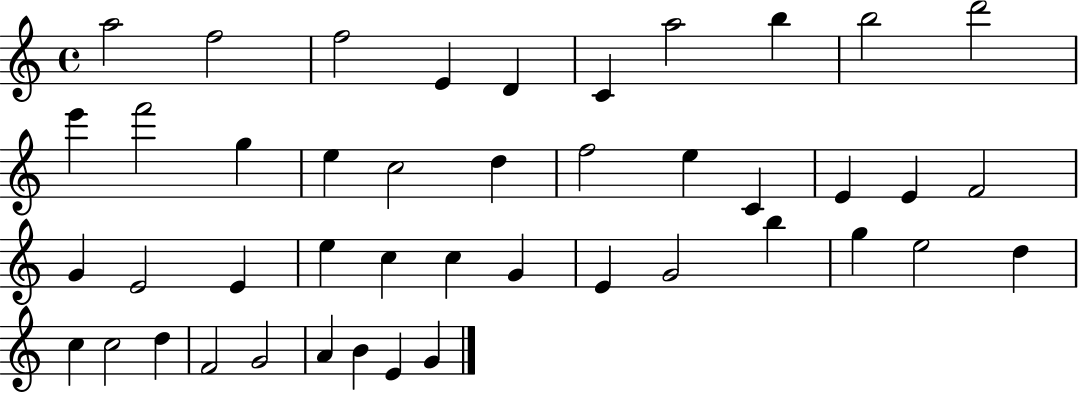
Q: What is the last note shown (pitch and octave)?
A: G4